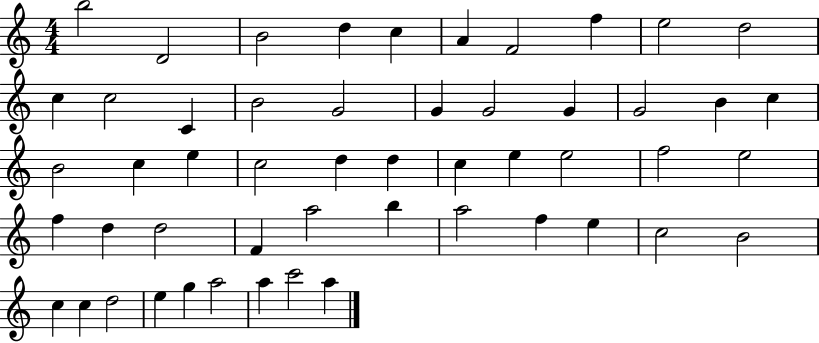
B5/h D4/h B4/h D5/q C5/q A4/q F4/h F5/q E5/h D5/h C5/q C5/h C4/q B4/h G4/h G4/q G4/h G4/q G4/h B4/q C5/q B4/h C5/q E5/q C5/h D5/q D5/q C5/q E5/q E5/h F5/h E5/h F5/q D5/q D5/h F4/q A5/h B5/q A5/h F5/q E5/q C5/h B4/h C5/q C5/q D5/h E5/q G5/q A5/h A5/q C6/h A5/q